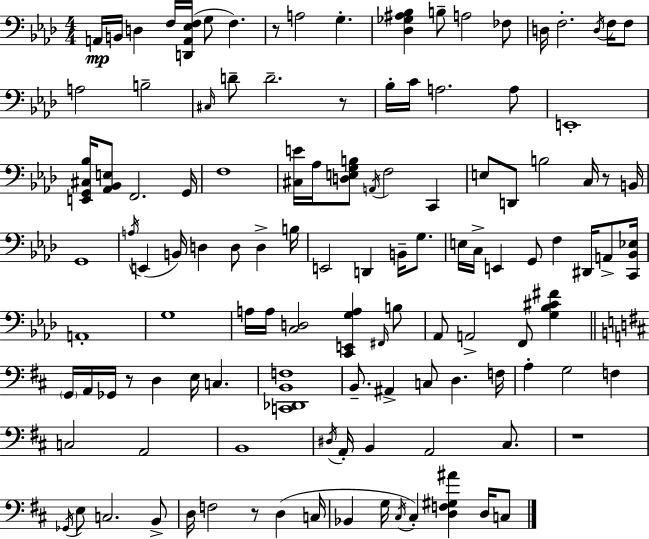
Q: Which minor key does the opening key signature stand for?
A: F minor